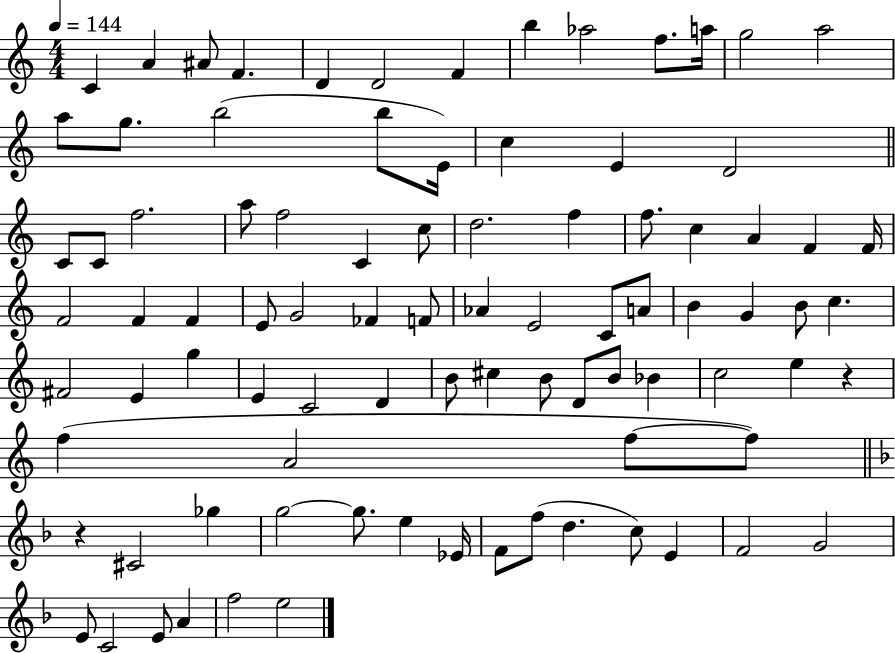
X:1
T:
M:4/4
L:1/8
Q:1/4=144
K:C
C2 A2 ^A F3 | D2 D4 F2 | b2 _a4 f3/2 =a/2 | g4 a4 |
a g3/2 (b4 b E/2) | c2 E2 D4 ||
K:Am
C C f6 | a f4 C2 c | d6 f2 | f3/2 c2 A2 F2 F/2 |
F4 F2 F2 | E G4 _F2 =F | _A2 E4 C =A | B2 G2 B c3 |
^F4 E2 g2 | E2 C4 D2 | B ^c2 B D B _B2 | c4 e2 z2 |
(f2 A4 f- f) ||
K:F
z2 ^C4 _g2 | g4- g3/2 e2 _E/2 | F (f d3 c) E2 | F4 G4 |
E C4 E A2 | f4 e4 |]